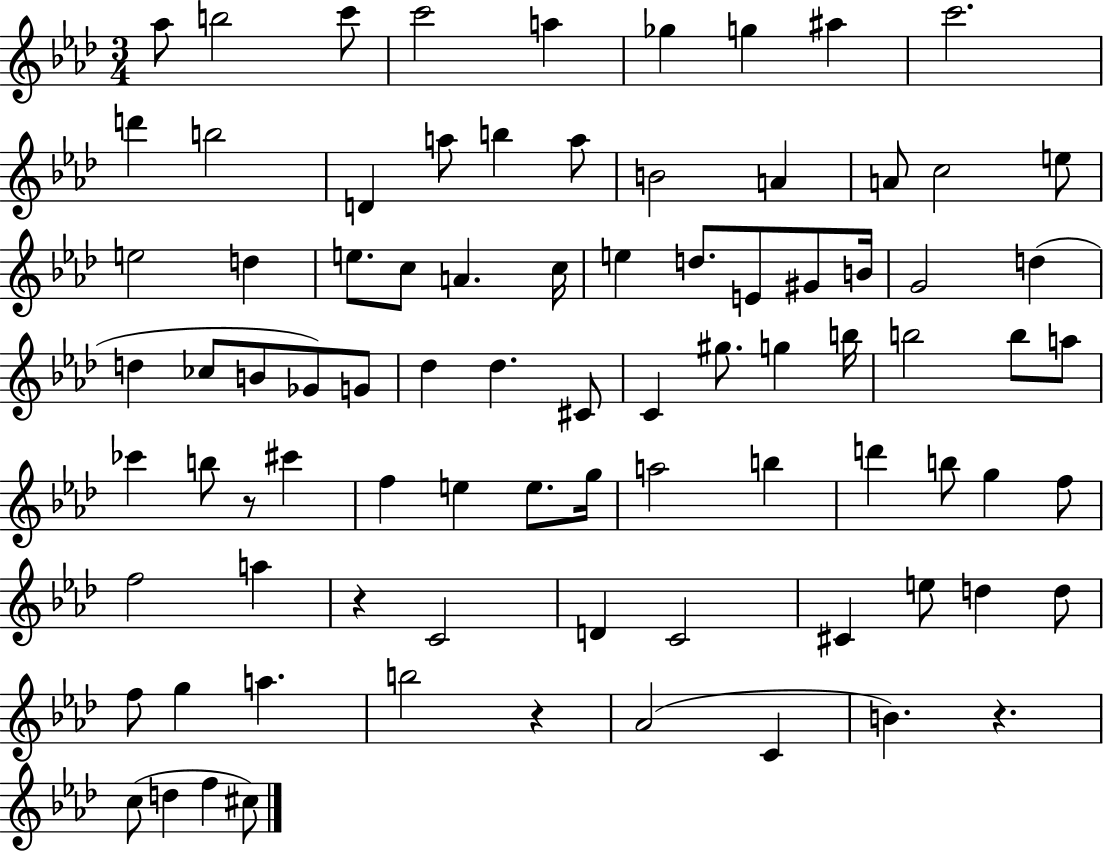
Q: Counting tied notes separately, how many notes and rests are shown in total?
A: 85